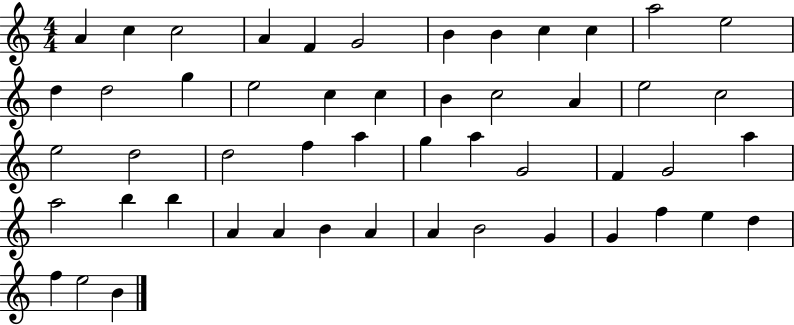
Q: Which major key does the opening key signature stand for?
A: C major